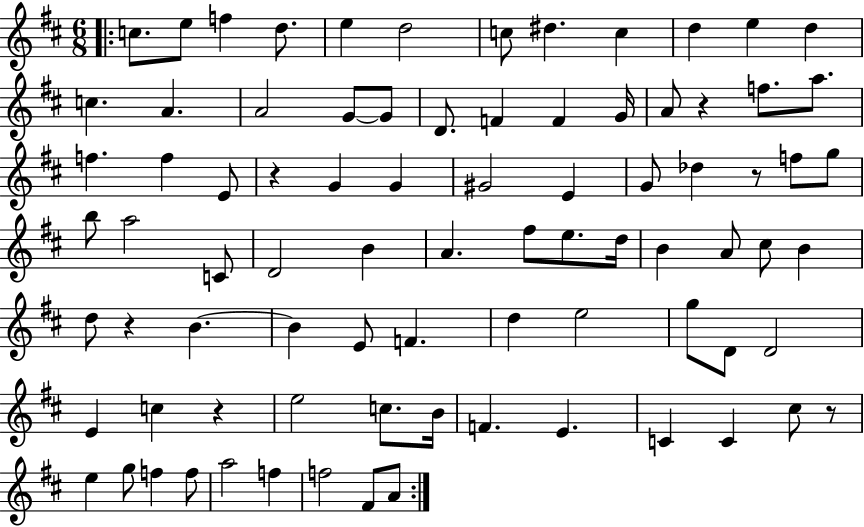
X:1
T:
M:6/8
L:1/8
K:D
|: =c3/2 e =f2 d3/2 | e2 d4 | =c ^d3 =c2 | d2 e2 d2 |
=c3 A3 | A4 G- G | D3/2 =F2 =F2 G/2 | A z2 =f3/2 a3/2 |
=f3 =f2 E | z2 G2 G2 | ^G4 E2 | G _d2 z =f g |
b a4 =C | D4 B2 | A3 f e3/2 d/2 | B2 A c B2 |
d z2 B3- | B2 E =F3 | d2 e4 | g D D4 |
E2 =c2 z2 | e4 =c3/2 B/2 | =F3 E3 | =C2 =C2 ^c z |
e2 g =f2 =f | a4 =f2 | =f4 ^F A :|